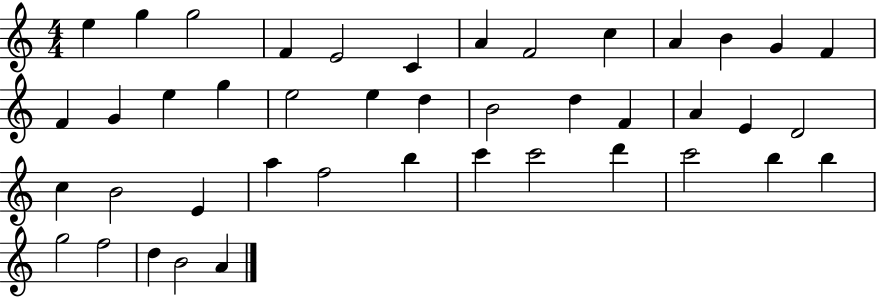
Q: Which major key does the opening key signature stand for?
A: C major